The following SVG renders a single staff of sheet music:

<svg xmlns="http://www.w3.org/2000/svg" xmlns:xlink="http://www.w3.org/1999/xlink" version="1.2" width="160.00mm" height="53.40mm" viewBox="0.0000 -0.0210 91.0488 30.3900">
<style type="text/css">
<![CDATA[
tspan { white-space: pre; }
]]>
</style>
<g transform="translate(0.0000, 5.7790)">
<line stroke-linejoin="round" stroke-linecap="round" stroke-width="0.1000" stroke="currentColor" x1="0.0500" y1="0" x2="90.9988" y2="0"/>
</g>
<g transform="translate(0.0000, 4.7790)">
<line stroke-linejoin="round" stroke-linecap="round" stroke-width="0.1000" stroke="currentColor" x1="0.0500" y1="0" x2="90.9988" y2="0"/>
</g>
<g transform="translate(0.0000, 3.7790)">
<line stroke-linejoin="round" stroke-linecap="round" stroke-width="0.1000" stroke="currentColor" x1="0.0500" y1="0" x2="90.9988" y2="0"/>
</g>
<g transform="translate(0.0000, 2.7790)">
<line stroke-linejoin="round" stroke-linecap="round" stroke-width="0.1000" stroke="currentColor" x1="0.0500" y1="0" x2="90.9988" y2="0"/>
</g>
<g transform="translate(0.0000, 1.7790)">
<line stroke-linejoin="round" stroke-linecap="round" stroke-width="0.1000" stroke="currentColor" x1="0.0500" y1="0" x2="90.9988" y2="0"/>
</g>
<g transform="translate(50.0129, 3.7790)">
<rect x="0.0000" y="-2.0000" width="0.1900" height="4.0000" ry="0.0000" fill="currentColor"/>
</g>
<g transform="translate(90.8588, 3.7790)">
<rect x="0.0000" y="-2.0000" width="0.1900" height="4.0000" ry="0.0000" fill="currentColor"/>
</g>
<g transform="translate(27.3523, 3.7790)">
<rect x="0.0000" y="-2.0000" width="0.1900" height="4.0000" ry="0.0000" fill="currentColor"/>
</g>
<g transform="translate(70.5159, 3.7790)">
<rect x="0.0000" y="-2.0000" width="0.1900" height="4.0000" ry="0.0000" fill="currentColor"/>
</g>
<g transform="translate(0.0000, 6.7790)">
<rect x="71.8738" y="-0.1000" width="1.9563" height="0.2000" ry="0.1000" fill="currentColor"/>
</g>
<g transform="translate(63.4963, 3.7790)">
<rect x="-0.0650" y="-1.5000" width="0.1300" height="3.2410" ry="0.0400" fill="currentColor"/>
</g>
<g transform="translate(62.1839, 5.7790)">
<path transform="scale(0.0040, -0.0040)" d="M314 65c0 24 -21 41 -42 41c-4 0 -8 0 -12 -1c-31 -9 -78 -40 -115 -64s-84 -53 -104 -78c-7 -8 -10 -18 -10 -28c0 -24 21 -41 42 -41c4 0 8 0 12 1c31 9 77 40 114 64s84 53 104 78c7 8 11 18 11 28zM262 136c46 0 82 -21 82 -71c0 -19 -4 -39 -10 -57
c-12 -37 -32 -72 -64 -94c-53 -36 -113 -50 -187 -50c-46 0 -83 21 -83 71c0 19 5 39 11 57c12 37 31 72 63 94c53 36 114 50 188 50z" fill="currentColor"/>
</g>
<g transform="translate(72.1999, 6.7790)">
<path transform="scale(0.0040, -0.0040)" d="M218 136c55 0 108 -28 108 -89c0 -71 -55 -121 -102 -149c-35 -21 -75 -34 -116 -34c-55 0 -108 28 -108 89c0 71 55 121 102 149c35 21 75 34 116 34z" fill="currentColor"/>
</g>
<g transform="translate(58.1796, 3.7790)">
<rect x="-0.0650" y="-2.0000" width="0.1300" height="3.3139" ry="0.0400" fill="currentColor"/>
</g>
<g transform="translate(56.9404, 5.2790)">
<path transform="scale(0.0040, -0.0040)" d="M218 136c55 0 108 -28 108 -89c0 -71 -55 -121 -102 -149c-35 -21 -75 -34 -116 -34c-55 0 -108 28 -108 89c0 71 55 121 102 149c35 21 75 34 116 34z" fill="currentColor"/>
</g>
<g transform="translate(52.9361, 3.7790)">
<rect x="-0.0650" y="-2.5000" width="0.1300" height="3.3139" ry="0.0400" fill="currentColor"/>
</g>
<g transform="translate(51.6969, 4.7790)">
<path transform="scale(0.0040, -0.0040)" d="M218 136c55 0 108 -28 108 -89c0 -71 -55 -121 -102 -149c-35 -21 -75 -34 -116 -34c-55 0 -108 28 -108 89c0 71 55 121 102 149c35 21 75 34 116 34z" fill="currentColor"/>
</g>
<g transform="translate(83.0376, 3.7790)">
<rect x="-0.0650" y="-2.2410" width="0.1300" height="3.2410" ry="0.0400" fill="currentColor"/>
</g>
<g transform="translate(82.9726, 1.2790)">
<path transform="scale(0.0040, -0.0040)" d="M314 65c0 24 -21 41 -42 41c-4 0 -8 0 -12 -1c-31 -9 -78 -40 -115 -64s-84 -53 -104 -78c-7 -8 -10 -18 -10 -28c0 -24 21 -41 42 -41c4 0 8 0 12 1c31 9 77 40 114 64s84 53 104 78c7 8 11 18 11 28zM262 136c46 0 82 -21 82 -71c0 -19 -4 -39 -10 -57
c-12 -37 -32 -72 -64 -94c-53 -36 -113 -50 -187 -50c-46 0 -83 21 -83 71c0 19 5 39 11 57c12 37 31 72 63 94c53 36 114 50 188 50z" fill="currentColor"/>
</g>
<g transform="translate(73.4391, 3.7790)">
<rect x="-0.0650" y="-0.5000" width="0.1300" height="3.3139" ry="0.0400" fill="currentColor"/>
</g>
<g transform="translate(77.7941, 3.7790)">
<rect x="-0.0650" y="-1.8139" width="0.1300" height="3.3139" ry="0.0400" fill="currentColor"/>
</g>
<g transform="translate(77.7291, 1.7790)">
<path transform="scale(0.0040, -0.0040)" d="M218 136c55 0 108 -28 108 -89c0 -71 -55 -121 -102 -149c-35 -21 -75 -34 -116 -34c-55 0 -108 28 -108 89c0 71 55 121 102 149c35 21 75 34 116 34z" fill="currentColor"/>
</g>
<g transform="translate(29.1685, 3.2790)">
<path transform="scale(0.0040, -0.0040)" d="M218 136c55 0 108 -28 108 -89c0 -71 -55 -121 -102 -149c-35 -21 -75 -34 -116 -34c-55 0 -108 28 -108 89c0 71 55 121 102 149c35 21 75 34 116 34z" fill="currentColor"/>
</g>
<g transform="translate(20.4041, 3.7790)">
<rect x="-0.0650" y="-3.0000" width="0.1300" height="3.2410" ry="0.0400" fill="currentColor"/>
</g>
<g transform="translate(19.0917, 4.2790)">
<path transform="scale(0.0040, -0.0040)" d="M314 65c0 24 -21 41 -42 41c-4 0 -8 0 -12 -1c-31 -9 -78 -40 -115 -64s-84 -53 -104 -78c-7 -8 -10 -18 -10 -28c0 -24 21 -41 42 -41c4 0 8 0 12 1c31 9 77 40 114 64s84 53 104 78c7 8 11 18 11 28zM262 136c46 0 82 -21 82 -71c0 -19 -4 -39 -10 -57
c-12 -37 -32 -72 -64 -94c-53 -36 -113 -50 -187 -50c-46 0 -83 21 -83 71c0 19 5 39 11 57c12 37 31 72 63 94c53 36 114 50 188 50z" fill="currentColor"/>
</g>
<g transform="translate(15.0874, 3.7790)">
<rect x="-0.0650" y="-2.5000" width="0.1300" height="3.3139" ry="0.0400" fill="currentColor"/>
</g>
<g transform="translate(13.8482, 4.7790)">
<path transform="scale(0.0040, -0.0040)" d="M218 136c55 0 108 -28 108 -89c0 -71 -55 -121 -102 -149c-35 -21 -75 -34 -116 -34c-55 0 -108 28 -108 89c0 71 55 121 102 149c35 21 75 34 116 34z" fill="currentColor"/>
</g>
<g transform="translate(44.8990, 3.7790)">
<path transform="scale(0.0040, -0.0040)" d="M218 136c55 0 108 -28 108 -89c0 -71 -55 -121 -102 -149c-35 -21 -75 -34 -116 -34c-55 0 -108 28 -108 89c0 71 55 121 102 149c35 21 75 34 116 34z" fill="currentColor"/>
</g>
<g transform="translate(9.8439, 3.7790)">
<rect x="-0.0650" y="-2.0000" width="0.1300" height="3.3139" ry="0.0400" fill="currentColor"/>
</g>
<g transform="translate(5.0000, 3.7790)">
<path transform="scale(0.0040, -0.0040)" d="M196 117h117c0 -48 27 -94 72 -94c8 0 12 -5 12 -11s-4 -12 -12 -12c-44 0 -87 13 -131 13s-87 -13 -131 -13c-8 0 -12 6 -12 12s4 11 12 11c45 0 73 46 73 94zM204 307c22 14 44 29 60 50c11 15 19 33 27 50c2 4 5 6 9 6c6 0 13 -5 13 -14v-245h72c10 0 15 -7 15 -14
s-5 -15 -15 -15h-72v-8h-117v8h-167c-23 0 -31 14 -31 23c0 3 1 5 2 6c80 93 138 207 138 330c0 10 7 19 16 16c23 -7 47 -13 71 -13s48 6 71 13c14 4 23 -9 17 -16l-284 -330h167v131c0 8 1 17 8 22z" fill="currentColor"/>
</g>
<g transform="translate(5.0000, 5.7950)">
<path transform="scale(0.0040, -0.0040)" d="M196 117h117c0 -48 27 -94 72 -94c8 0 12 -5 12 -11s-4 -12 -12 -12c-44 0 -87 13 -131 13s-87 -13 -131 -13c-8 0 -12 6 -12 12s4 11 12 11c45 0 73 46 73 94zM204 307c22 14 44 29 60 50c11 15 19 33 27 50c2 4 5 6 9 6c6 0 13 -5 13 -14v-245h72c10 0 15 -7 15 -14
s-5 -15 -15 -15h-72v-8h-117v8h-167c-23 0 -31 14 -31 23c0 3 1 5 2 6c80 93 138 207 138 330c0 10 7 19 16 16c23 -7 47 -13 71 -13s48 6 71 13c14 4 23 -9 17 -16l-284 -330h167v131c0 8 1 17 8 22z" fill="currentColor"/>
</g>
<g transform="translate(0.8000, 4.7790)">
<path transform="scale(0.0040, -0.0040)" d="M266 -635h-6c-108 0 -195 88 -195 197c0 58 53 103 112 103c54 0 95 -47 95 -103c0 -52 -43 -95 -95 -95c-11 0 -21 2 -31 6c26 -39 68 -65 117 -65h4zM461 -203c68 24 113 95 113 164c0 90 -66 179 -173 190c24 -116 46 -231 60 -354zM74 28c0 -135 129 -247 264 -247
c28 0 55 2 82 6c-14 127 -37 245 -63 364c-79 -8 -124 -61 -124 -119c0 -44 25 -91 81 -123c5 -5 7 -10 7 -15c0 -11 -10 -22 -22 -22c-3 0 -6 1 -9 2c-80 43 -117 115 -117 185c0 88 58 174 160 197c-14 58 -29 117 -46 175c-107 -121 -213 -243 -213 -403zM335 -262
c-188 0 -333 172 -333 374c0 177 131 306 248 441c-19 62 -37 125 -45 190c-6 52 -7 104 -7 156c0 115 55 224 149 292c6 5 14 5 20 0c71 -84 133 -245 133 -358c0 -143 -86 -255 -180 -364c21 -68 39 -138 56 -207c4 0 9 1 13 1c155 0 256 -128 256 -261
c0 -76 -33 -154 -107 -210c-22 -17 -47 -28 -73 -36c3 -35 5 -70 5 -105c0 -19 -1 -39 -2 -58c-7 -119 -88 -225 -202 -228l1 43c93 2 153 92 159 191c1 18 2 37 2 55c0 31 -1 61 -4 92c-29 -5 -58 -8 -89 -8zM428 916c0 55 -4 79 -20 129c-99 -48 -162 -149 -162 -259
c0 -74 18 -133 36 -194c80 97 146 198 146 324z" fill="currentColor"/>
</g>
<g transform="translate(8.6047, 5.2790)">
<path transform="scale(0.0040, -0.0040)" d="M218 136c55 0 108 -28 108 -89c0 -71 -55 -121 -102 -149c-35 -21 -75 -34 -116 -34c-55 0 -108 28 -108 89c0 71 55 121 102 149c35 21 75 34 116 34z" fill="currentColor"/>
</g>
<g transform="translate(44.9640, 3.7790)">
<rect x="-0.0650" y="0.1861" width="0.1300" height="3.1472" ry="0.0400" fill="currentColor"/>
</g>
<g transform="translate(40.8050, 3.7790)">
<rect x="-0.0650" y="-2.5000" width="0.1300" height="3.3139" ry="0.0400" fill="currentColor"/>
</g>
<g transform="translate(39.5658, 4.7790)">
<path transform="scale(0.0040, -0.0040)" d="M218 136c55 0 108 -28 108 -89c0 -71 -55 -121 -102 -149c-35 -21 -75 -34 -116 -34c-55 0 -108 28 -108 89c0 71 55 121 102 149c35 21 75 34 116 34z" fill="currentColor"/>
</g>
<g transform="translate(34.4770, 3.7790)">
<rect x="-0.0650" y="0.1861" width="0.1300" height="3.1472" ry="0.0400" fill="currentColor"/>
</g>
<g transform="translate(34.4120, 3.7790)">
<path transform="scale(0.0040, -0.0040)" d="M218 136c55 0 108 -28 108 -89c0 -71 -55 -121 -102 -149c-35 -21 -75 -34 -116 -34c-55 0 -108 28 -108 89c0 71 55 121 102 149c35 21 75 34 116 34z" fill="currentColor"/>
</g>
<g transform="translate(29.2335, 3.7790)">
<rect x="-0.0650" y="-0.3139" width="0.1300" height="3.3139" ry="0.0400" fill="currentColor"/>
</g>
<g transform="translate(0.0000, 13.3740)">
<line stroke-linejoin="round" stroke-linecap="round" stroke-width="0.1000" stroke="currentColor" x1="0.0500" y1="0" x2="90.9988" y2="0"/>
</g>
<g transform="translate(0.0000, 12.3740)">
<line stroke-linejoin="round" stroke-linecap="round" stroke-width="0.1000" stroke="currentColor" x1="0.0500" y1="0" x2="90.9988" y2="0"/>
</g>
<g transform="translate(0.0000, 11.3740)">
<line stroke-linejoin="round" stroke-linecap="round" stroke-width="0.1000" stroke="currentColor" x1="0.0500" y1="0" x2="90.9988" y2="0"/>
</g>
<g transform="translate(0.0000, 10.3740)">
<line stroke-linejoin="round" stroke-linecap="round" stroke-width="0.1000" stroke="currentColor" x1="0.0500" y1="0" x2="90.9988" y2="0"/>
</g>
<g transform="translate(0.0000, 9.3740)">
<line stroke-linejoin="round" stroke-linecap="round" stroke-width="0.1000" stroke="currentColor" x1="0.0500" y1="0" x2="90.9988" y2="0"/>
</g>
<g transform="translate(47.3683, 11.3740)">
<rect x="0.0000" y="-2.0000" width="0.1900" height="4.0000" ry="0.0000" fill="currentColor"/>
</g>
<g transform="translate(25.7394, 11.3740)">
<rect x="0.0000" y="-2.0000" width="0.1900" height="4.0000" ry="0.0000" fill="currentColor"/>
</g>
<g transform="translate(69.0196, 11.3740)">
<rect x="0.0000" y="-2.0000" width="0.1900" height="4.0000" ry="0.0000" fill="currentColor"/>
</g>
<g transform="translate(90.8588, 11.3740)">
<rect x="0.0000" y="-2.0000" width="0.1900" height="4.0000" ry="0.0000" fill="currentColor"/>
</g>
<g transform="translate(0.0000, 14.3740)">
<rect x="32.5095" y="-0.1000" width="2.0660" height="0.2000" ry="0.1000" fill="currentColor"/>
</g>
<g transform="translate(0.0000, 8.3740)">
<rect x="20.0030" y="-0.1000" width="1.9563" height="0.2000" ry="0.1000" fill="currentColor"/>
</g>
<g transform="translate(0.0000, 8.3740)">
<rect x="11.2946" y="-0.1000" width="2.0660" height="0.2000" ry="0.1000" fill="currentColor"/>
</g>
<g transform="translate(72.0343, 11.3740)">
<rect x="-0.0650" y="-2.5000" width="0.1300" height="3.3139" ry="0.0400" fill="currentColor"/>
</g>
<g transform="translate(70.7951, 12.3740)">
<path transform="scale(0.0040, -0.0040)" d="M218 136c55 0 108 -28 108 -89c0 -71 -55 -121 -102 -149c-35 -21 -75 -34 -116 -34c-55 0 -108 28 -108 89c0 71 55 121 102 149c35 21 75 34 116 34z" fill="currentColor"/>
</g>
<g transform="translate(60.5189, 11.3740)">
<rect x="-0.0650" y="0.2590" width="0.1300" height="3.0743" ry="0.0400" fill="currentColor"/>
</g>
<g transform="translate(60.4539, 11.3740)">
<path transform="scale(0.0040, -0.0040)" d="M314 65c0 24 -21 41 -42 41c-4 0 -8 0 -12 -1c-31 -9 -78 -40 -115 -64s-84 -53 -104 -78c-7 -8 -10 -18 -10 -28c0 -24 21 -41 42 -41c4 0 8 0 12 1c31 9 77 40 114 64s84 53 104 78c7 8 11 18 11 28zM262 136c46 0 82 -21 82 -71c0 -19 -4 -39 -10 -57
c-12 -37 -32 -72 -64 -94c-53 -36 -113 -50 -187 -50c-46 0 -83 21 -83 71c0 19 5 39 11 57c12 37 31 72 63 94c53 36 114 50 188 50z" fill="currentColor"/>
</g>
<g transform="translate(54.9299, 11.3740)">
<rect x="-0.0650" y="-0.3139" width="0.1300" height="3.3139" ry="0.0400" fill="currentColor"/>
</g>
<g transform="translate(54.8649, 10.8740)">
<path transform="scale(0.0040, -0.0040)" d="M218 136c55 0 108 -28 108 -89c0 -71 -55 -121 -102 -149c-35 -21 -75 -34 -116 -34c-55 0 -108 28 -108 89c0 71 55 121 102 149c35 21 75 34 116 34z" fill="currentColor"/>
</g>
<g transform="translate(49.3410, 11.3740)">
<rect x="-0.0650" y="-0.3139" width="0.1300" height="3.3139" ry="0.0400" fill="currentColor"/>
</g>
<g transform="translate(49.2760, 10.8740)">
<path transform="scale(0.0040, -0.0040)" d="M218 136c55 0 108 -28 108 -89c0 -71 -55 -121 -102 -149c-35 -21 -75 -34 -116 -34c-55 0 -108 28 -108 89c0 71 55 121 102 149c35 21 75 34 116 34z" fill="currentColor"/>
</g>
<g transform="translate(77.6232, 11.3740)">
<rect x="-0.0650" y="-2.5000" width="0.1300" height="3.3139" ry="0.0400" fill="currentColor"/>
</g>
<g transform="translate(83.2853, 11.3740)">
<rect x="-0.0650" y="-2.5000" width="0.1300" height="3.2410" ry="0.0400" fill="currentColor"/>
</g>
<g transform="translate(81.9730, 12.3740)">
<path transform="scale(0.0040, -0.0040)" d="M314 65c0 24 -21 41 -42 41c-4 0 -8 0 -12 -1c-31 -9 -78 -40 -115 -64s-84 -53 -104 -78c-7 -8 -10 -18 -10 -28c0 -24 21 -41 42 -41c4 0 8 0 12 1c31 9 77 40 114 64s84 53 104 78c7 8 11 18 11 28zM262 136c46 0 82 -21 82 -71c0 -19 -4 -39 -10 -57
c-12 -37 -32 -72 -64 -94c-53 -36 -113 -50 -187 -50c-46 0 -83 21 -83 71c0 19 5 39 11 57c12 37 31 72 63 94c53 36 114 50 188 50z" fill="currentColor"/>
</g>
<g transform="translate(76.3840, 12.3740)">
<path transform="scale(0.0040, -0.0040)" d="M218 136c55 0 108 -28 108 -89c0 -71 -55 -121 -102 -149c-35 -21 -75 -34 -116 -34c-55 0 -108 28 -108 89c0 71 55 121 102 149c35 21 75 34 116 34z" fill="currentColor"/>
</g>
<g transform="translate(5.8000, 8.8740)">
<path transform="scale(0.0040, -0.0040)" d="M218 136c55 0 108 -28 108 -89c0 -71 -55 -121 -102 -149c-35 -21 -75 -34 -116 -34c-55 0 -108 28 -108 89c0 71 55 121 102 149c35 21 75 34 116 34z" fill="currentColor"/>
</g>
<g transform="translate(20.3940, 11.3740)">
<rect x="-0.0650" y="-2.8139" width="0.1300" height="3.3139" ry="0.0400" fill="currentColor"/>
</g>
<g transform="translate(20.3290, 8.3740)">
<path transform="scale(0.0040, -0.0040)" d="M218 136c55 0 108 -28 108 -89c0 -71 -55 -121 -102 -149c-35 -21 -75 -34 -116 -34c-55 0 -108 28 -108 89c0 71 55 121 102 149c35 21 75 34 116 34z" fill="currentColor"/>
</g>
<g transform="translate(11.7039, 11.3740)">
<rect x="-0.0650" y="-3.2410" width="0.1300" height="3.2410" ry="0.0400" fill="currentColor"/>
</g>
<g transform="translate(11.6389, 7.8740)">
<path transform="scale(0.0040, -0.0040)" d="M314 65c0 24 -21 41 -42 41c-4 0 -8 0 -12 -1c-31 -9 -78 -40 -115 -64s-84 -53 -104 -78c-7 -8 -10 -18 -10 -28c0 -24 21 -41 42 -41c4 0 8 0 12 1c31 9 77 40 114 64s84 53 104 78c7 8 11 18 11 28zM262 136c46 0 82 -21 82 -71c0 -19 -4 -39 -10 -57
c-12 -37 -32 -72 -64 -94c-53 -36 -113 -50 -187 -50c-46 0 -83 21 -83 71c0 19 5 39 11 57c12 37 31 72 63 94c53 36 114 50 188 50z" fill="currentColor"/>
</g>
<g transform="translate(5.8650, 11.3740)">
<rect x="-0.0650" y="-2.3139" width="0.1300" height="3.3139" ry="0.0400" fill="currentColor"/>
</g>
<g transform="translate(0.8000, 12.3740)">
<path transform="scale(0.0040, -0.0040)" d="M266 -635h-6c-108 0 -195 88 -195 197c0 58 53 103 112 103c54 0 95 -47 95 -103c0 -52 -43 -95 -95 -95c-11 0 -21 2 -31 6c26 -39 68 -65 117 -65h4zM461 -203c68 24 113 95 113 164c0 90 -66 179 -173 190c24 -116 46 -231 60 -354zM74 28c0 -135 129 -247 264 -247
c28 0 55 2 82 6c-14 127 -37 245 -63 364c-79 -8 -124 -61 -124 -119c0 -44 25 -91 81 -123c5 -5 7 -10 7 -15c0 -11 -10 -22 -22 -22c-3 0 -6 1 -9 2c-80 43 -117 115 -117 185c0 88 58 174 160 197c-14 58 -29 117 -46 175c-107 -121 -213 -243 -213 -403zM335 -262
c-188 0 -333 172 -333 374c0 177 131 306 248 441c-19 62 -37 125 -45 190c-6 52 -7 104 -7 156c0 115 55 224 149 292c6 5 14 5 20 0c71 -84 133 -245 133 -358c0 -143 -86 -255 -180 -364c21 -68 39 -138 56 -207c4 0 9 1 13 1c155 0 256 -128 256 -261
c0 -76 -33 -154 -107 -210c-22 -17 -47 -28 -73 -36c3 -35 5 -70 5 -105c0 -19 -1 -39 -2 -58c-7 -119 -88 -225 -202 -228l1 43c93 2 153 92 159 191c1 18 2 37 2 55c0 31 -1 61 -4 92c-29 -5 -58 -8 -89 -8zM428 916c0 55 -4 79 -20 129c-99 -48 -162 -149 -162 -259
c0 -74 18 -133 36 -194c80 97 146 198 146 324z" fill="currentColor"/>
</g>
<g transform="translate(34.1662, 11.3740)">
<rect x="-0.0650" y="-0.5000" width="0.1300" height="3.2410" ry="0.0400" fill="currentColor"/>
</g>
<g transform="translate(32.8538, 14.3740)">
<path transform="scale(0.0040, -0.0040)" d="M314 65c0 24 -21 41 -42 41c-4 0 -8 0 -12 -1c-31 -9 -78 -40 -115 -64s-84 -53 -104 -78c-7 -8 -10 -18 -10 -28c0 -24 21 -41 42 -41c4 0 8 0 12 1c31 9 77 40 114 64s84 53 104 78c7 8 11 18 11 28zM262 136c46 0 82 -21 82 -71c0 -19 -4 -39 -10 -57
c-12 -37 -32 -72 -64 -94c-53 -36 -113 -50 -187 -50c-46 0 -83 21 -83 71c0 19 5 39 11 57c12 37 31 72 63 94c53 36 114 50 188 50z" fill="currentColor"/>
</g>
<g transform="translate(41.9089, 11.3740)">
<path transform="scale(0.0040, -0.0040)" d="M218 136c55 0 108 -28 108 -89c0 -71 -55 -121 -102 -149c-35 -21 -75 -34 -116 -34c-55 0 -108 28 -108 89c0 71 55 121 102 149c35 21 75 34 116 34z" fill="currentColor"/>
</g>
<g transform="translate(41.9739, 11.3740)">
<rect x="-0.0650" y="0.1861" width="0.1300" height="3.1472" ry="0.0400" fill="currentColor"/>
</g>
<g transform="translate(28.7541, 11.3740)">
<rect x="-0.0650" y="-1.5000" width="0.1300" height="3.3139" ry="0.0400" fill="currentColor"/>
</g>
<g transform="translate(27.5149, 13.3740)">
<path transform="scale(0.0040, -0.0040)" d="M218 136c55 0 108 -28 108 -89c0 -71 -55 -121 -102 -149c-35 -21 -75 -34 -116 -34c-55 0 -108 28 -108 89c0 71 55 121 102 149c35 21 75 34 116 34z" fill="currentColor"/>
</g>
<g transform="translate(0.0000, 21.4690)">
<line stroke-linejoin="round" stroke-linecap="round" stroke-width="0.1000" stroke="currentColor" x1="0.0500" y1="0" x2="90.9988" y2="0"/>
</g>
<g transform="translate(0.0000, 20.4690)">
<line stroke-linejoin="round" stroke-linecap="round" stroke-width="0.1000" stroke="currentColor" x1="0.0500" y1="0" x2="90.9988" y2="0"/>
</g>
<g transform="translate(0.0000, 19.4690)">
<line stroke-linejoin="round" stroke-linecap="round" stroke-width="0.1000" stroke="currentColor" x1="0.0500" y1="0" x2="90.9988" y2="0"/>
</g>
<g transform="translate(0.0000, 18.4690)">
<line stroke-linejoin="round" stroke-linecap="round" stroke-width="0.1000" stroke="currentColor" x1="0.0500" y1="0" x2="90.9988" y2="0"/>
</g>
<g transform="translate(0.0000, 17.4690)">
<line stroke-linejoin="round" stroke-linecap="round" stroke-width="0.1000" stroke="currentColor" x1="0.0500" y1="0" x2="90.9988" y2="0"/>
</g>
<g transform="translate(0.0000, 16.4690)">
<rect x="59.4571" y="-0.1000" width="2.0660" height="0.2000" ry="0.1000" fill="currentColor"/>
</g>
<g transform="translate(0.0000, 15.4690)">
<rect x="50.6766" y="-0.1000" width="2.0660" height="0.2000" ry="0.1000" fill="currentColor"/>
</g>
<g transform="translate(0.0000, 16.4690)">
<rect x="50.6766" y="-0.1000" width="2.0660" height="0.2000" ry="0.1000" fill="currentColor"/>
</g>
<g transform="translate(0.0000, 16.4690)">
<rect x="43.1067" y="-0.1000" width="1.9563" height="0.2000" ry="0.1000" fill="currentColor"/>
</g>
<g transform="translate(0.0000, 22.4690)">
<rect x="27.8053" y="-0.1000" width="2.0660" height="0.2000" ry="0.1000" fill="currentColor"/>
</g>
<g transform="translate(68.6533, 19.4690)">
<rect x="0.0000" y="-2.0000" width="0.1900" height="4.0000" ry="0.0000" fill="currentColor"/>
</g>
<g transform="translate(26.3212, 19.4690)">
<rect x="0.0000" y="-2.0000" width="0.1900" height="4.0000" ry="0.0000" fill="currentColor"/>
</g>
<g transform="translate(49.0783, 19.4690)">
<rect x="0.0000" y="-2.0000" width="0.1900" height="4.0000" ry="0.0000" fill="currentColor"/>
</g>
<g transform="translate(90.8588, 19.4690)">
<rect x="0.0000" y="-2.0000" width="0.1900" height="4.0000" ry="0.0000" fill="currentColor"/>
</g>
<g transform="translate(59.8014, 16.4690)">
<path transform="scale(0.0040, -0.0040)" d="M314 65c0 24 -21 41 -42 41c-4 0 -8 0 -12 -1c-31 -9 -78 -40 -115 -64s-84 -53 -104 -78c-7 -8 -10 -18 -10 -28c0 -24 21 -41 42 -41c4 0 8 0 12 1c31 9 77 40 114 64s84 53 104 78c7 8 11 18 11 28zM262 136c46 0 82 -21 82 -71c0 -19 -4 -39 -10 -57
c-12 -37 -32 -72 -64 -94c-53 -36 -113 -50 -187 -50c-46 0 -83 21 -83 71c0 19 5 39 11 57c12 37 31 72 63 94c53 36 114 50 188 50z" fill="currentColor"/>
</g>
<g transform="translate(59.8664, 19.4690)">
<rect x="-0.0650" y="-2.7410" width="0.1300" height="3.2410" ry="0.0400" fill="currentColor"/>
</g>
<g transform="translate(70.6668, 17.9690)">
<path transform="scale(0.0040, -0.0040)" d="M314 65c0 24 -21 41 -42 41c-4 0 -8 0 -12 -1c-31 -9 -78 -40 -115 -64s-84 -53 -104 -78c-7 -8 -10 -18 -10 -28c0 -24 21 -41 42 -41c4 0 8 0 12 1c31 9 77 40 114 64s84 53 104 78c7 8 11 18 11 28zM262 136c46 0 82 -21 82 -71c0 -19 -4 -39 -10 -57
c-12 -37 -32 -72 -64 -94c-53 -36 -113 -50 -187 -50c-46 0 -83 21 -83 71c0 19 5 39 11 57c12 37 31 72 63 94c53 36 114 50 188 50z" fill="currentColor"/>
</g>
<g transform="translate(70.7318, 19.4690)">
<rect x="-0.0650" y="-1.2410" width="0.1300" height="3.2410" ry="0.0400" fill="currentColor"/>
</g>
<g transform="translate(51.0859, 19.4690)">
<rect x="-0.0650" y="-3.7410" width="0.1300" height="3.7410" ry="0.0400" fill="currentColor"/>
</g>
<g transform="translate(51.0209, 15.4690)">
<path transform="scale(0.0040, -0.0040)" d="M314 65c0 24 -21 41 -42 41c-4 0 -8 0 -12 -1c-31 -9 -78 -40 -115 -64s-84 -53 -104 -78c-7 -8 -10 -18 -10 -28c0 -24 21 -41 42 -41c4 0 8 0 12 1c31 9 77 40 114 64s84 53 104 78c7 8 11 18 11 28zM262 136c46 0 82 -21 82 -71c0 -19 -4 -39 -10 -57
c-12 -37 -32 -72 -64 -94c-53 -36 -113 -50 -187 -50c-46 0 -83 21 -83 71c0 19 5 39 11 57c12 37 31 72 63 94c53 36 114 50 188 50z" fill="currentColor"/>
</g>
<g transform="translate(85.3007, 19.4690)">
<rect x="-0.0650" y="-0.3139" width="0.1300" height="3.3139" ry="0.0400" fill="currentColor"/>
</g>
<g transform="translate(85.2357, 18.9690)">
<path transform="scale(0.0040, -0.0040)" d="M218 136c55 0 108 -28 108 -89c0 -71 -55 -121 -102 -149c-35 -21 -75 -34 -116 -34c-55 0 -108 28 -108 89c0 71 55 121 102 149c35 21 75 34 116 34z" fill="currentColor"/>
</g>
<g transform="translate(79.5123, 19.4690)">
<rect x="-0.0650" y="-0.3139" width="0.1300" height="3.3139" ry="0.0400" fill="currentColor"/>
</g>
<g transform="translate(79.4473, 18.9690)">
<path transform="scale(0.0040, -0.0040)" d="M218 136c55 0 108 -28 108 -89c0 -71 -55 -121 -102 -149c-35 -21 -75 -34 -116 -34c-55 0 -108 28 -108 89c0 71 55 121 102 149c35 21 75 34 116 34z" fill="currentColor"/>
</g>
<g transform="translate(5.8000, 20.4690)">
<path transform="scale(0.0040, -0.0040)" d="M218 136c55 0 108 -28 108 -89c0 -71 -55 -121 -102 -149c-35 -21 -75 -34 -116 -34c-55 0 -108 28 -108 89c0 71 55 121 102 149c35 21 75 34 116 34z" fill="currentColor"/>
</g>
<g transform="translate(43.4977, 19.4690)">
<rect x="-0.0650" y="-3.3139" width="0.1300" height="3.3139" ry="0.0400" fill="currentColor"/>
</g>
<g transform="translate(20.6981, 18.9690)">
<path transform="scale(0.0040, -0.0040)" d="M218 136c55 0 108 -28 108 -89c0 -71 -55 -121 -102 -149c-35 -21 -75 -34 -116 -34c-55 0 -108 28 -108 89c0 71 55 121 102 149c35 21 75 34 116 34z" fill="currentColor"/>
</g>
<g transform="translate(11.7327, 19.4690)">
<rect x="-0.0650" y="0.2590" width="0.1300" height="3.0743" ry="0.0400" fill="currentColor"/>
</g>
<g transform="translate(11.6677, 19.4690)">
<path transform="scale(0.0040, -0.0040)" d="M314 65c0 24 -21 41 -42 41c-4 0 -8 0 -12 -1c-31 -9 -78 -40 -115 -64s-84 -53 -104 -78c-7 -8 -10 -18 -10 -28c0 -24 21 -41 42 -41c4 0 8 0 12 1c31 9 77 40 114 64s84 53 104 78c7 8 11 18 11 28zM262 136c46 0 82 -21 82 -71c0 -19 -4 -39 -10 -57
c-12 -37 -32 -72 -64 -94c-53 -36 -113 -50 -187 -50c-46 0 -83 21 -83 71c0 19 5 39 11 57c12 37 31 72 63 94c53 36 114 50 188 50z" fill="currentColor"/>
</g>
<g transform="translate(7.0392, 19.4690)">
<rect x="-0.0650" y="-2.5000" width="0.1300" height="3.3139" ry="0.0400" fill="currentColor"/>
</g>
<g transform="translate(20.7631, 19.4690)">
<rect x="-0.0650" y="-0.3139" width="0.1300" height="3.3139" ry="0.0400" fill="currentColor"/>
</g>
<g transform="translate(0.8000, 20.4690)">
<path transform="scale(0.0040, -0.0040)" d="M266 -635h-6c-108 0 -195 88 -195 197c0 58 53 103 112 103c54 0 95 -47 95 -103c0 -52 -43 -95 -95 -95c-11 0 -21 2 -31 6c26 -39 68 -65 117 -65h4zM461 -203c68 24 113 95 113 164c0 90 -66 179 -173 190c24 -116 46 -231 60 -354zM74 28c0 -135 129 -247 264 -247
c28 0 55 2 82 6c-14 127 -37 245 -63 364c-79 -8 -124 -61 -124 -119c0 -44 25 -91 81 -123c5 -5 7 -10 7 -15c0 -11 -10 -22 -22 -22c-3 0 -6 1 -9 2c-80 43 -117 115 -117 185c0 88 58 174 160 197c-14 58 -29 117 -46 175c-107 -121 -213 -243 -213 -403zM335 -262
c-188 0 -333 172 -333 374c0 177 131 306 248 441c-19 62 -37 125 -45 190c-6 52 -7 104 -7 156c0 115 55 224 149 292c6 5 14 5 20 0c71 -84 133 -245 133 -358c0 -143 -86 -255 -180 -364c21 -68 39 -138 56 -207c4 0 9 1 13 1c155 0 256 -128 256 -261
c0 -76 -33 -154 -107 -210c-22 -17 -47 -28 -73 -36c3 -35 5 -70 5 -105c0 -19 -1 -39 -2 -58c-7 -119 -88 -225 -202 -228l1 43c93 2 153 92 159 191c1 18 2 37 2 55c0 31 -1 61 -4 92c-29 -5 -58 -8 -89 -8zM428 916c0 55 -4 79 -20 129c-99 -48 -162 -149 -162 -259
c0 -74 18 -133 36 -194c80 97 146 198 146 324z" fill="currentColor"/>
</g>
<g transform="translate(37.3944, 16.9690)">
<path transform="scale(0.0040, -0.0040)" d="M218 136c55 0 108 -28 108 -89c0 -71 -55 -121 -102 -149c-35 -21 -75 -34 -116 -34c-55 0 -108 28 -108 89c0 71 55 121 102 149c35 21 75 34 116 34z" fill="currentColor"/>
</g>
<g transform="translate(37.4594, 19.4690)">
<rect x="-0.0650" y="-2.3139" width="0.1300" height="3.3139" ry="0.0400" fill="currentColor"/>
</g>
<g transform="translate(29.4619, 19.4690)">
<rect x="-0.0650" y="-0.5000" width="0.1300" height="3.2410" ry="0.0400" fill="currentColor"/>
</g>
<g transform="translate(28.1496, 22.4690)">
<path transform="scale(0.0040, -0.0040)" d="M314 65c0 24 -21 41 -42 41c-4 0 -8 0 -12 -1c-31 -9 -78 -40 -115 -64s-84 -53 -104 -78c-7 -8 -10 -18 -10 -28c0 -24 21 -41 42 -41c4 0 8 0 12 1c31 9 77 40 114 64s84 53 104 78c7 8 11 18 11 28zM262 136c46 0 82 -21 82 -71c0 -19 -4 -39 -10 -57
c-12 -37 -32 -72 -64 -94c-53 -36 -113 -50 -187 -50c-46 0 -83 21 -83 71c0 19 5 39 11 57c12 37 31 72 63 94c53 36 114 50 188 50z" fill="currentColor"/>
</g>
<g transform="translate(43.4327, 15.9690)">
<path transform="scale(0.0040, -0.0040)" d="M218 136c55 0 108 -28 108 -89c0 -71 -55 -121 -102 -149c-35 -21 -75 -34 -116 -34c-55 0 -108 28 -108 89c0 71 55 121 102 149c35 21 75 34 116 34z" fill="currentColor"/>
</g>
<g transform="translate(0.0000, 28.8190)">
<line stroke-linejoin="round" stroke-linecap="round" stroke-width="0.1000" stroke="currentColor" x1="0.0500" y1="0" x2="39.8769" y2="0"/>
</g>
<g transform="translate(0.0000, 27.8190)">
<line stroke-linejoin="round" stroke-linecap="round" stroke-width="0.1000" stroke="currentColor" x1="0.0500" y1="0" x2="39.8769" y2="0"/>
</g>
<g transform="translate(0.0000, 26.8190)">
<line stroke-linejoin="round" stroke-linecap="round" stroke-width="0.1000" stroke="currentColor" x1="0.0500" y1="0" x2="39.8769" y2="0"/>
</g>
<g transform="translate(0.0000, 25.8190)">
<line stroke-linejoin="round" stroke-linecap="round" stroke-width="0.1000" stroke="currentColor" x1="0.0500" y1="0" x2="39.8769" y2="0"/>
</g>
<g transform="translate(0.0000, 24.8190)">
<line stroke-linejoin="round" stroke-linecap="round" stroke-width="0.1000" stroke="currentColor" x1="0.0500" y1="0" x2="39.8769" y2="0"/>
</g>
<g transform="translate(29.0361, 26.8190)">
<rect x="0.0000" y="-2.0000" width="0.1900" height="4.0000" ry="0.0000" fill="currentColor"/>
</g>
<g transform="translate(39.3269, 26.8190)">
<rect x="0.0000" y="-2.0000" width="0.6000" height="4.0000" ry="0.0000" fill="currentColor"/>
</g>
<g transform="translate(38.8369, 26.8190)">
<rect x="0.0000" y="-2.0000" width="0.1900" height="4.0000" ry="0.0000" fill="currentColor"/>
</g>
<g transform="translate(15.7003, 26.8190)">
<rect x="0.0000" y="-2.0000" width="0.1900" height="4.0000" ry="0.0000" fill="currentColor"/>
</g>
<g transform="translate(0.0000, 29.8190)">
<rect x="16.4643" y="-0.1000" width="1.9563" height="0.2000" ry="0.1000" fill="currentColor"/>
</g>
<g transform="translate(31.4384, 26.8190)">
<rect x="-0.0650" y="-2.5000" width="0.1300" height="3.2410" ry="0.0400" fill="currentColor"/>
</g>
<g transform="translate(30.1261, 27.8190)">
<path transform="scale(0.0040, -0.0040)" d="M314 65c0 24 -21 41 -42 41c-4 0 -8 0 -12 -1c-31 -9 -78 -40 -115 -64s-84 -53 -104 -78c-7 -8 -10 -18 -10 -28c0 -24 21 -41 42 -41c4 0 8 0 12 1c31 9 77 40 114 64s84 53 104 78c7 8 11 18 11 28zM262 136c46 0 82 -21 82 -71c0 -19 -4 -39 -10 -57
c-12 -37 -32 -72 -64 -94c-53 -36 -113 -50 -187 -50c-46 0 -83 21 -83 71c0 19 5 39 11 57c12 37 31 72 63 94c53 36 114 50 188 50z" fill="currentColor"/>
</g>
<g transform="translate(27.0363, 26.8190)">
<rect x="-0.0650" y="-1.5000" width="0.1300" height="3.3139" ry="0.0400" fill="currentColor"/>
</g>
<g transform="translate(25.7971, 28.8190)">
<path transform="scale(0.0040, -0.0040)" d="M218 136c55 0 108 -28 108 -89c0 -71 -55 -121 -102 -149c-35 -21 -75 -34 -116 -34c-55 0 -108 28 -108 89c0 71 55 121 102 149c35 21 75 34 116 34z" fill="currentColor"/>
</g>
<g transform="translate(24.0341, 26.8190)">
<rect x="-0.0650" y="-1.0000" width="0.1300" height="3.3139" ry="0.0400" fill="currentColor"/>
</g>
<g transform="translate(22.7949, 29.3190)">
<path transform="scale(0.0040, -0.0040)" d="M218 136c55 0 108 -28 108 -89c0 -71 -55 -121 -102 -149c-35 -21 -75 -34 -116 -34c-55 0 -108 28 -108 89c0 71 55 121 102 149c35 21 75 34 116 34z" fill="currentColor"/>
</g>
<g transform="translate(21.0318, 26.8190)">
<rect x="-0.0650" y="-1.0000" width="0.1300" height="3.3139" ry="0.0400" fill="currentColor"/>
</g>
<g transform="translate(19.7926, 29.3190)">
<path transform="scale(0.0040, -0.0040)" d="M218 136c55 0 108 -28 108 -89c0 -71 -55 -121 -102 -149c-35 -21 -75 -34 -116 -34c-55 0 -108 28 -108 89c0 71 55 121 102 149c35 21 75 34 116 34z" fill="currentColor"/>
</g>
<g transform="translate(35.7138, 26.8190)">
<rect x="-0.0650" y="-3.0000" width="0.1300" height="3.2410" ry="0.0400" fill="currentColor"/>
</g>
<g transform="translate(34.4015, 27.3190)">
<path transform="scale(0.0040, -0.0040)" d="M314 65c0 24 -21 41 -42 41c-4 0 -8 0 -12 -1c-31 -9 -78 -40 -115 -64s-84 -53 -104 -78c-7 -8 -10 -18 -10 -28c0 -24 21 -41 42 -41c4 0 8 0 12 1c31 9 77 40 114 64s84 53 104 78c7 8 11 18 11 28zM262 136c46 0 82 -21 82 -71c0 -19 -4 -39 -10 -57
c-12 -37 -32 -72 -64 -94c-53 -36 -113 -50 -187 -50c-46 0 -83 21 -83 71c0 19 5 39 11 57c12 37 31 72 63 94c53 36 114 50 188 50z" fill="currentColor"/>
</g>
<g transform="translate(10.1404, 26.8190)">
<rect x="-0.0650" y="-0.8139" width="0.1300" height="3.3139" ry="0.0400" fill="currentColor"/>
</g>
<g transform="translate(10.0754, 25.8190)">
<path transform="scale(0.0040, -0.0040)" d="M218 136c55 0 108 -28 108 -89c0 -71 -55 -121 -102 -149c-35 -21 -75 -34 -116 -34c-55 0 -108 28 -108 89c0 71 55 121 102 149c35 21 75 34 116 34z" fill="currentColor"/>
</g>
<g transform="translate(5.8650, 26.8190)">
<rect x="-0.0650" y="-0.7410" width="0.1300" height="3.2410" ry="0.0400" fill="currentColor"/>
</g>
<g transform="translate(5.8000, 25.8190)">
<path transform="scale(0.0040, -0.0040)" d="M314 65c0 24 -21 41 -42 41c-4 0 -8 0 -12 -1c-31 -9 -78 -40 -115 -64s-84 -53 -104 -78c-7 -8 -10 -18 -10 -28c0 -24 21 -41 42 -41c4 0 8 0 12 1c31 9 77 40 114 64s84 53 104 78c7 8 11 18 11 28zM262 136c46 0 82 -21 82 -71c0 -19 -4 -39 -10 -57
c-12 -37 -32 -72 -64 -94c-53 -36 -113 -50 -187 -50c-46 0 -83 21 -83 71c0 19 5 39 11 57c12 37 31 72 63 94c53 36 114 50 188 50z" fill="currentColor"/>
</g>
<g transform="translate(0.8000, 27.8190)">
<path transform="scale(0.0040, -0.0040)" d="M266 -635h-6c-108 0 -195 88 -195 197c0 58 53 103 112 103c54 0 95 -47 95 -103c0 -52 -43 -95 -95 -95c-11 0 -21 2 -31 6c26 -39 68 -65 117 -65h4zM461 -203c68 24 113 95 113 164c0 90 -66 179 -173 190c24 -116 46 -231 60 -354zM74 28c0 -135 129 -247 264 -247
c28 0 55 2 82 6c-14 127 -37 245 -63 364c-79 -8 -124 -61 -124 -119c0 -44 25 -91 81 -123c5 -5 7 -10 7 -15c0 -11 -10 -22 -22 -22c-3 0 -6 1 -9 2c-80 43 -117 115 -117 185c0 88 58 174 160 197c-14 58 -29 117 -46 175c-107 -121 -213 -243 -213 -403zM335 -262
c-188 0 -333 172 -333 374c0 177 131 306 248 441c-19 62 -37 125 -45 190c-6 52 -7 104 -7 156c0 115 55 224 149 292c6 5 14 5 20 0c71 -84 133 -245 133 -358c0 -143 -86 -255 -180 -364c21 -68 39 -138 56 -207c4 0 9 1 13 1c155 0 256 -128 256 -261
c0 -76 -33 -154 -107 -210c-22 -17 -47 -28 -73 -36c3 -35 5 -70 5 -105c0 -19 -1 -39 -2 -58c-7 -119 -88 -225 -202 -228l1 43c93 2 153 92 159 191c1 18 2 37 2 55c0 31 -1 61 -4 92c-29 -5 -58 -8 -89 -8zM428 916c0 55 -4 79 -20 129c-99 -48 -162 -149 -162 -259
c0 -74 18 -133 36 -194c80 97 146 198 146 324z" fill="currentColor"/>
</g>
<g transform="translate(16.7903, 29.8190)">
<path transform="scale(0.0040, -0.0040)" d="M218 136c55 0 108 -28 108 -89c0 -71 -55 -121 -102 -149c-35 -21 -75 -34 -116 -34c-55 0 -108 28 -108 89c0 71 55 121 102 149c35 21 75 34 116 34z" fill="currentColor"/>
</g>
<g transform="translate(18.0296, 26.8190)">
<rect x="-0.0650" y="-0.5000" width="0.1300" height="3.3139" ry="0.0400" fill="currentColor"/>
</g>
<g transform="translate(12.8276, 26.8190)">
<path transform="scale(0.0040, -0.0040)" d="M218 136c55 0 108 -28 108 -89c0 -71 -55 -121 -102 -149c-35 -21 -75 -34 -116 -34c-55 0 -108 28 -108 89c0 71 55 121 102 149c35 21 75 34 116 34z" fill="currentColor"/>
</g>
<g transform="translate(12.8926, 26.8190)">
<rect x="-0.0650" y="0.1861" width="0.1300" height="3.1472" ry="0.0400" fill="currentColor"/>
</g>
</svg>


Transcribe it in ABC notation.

X:1
T:
M:4/4
L:1/8
K:C
F2 G2 A4 | c2 B2 G2 B2 | G2 F2 E4 | C2 f2 g4 |
g2 b4 a2 | E2 C4 B2 | c2 c2 B4 | G2 G2 G4 |
G2 B4 c2 | C4 g2 b2 | c'4 a4 | e4 c2 c2 |
d4 d2 B2 | C2 D2 D2 E2 | G4 A4 |]